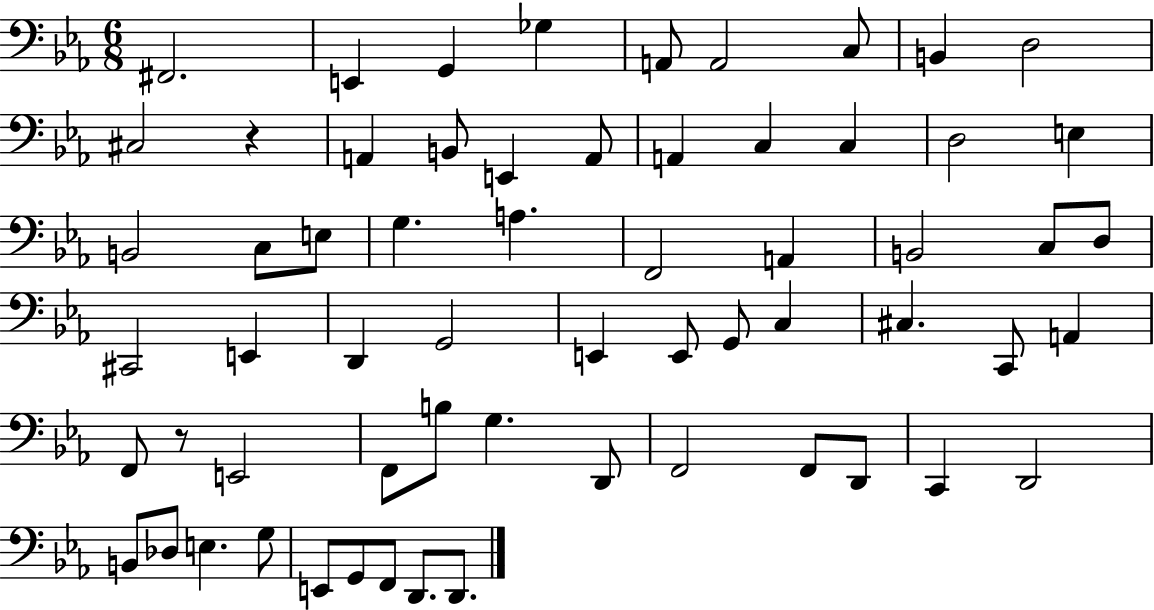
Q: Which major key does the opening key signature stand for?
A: Eb major